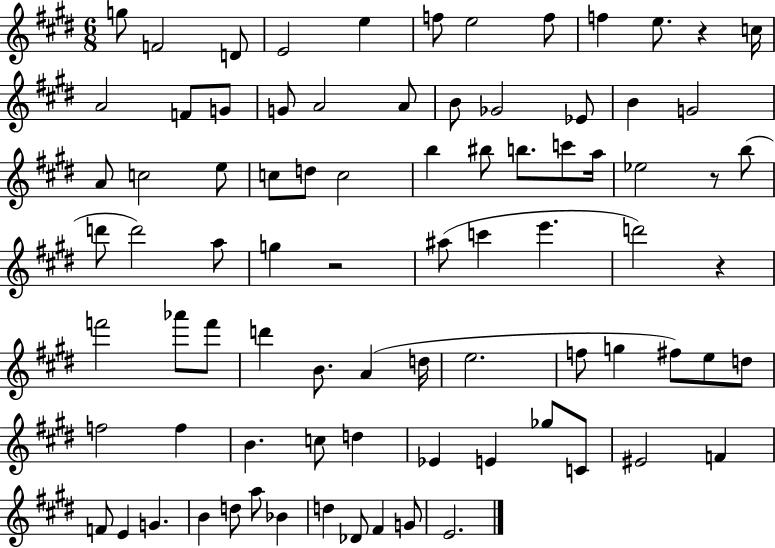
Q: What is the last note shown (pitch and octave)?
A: E4